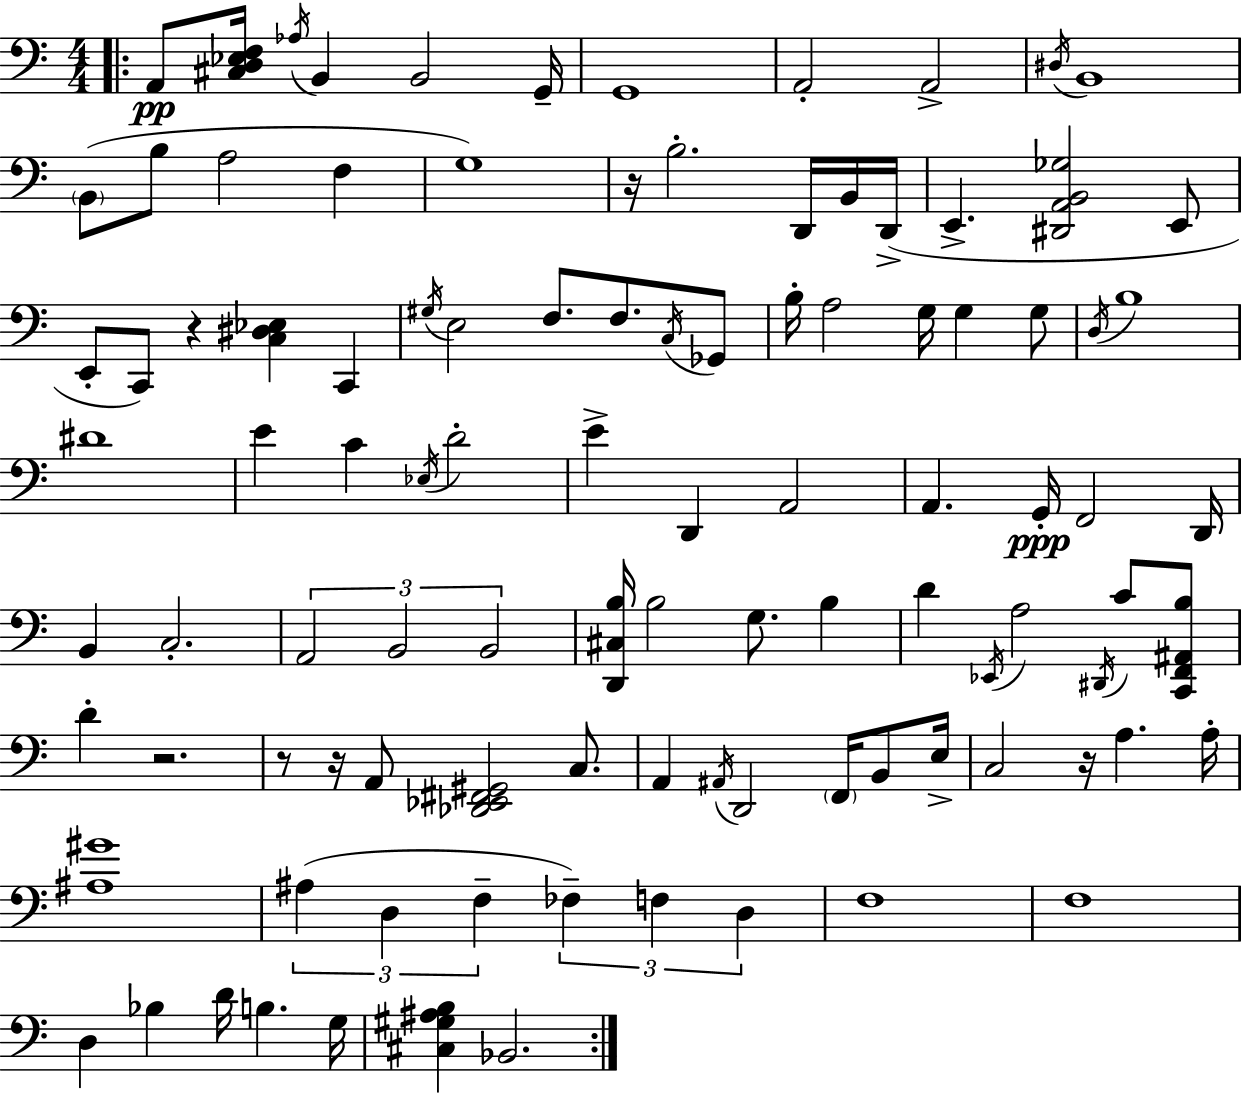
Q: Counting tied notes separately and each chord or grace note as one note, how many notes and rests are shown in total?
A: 102